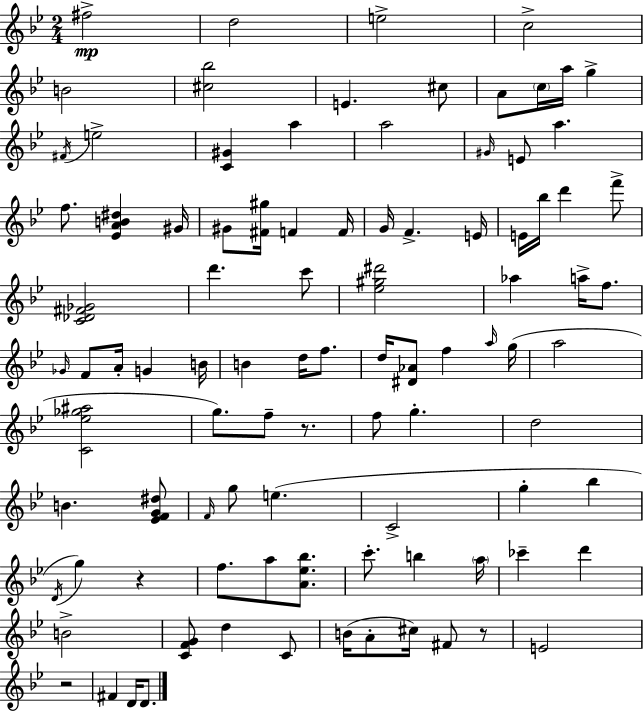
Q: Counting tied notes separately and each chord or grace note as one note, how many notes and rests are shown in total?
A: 95